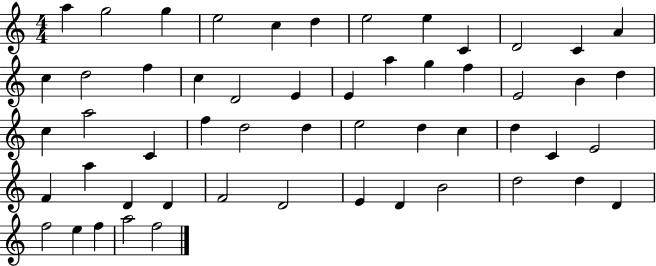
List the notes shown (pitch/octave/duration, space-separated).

A5/q G5/h G5/q E5/h C5/q D5/q E5/h E5/q C4/q D4/h C4/q A4/q C5/q D5/h F5/q C5/q D4/h E4/q E4/q A5/q G5/q F5/q E4/h B4/q D5/q C5/q A5/h C4/q F5/q D5/h D5/q E5/h D5/q C5/q D5/q C4/q E4/h F4/q A5/q D4/q D4/q F4/h D4/h E4/q D4/q B4/h D5/h D5/q D4/q F5/h E5/q F5/q A5/h F5/h